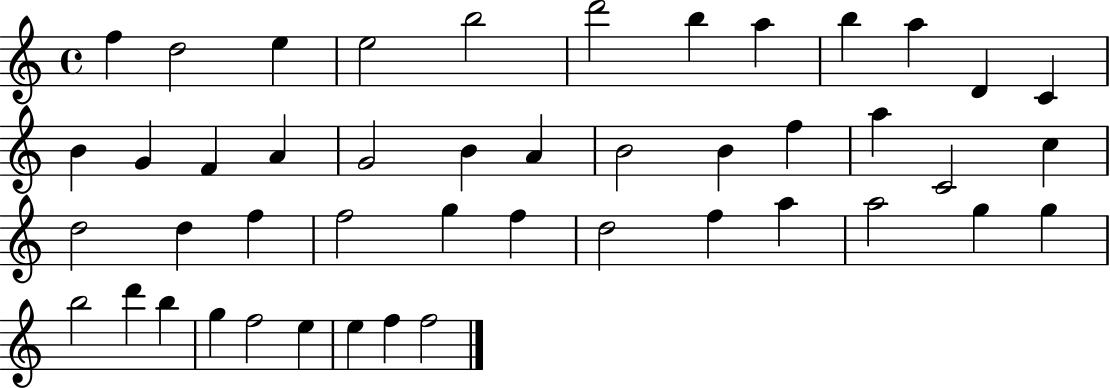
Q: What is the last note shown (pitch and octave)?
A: F5